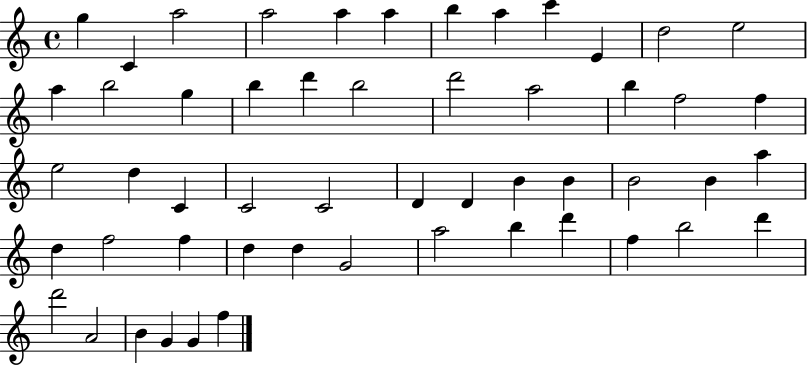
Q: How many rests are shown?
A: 0